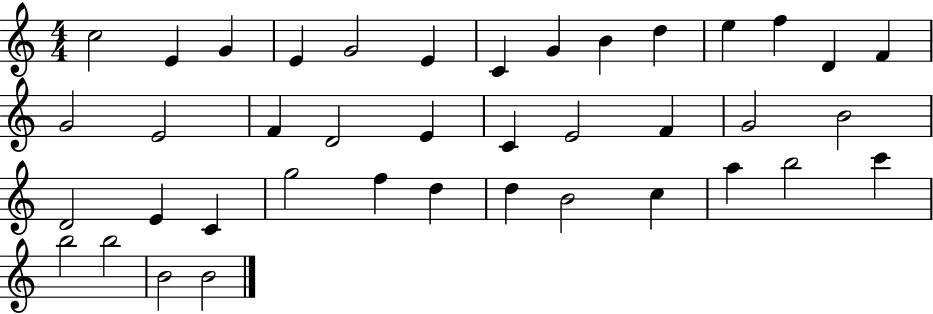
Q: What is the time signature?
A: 4/4